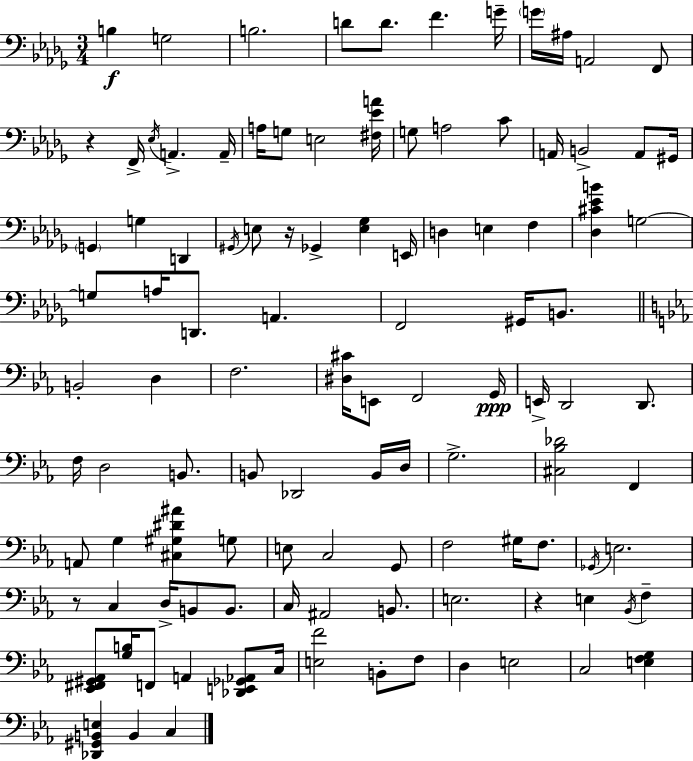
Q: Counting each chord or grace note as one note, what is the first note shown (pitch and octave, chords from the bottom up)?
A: B3